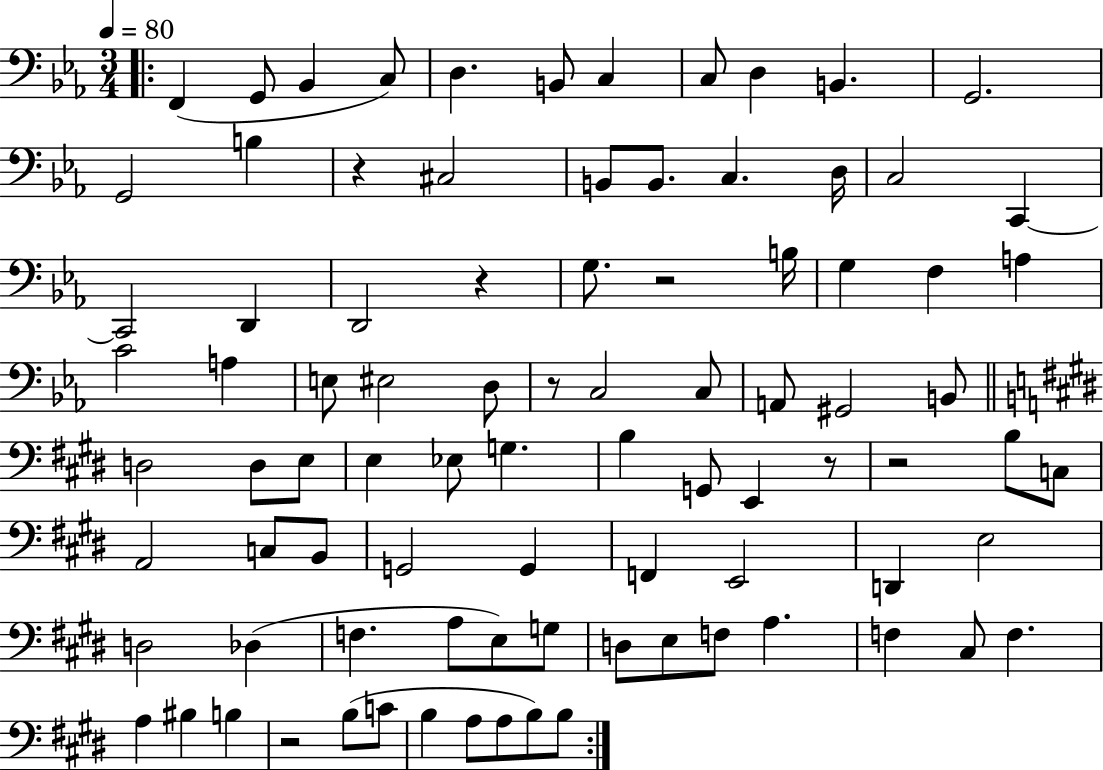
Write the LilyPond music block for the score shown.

{
  \clef bass
  \numericTimeSignature
  \time 3/4
  \key ees \major
  \tempo 4 = 80
  \repeat volta 2 { \bar ".|:" f,4( g,8 bes,4 c8) | d4. b,8 c4 | c8 d4 b,4. | g,2. | \break g,2 b4 | r4 cis2 | b,8 b,8. c4. d16 | c2 c,4~ | \break c,2 d,4 | d,2 r4 | g8. r2 b16 | g4 f4 a4 | \break c'2 a4 | e8 eis2 d8 | r8 c2 c8 | a,8 gis,2 b,8 | \break \bar "||" \break \key e \major d2 d8 e8 | e4 ees8 g4. | b4 g,8 e,4 r8 | r2 b8 c8 | \break a,2 c8 b,8 | g,2 g,4 | f,4 e,2 | d,4 e2 | \break d2 des4( | f4. a8 e8) g8 | d8 e8 f8 a4. | f4 cis8 f4. | \break a4 bis4 b4 | r2 b8( c'8 | b4 a8 a8 b8) b8 | }
}